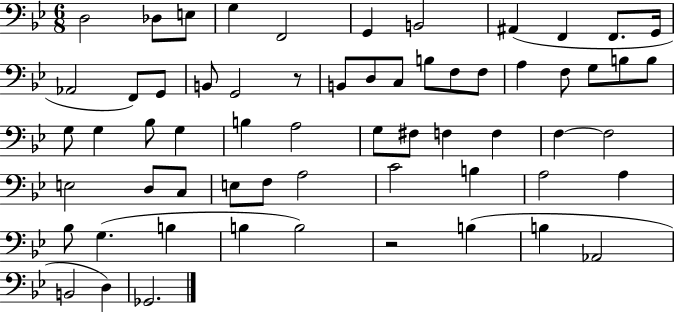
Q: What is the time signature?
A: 6/8